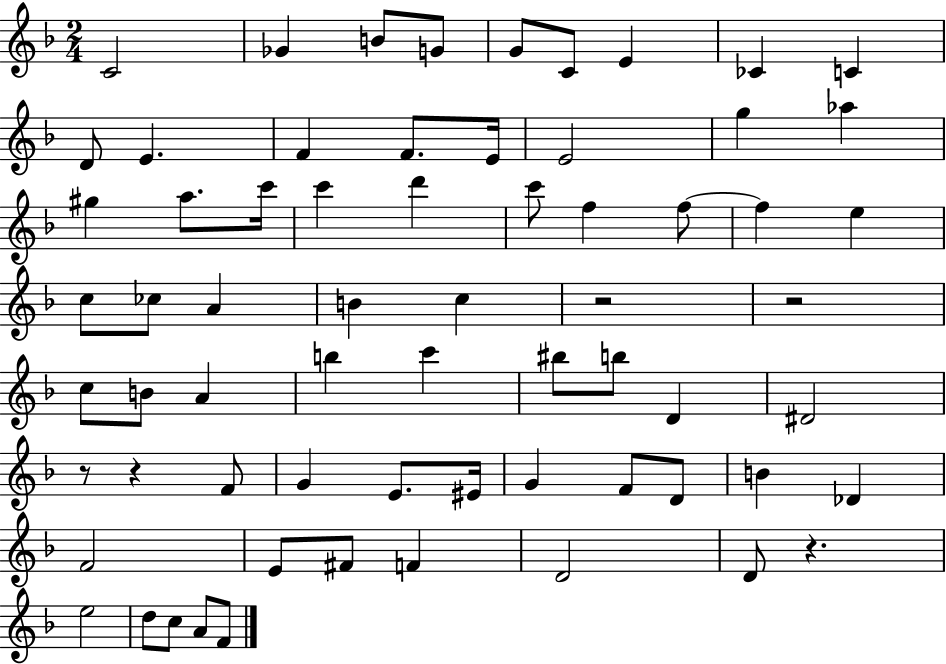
C4/h Gb4/q B4/e G4/e G4/e C4/e E4/q Cb4/q C4/q D4/e E4/q. F4/q F4/e. E4/s E4/h G5/q Ab5/q G#5/q A5/e. C6/s C6/q D6/q C6/e F5/q F5/e F5/q E5/q C5/e Cb5/e A4/q B4/q C5/q R/h R/h C5/e B4/e A4/q B5/q C6/q B#5/e B5/e D4/q D#4/h R/e R/q F4/e G4/q E4/e. E#4/s G4/q F4/e D4/e B4/q Db4/q F4/h E4/e F#4/e F4/q D4/h D4/e R/q. E5/h D5/e C5/e A4/e F4/e